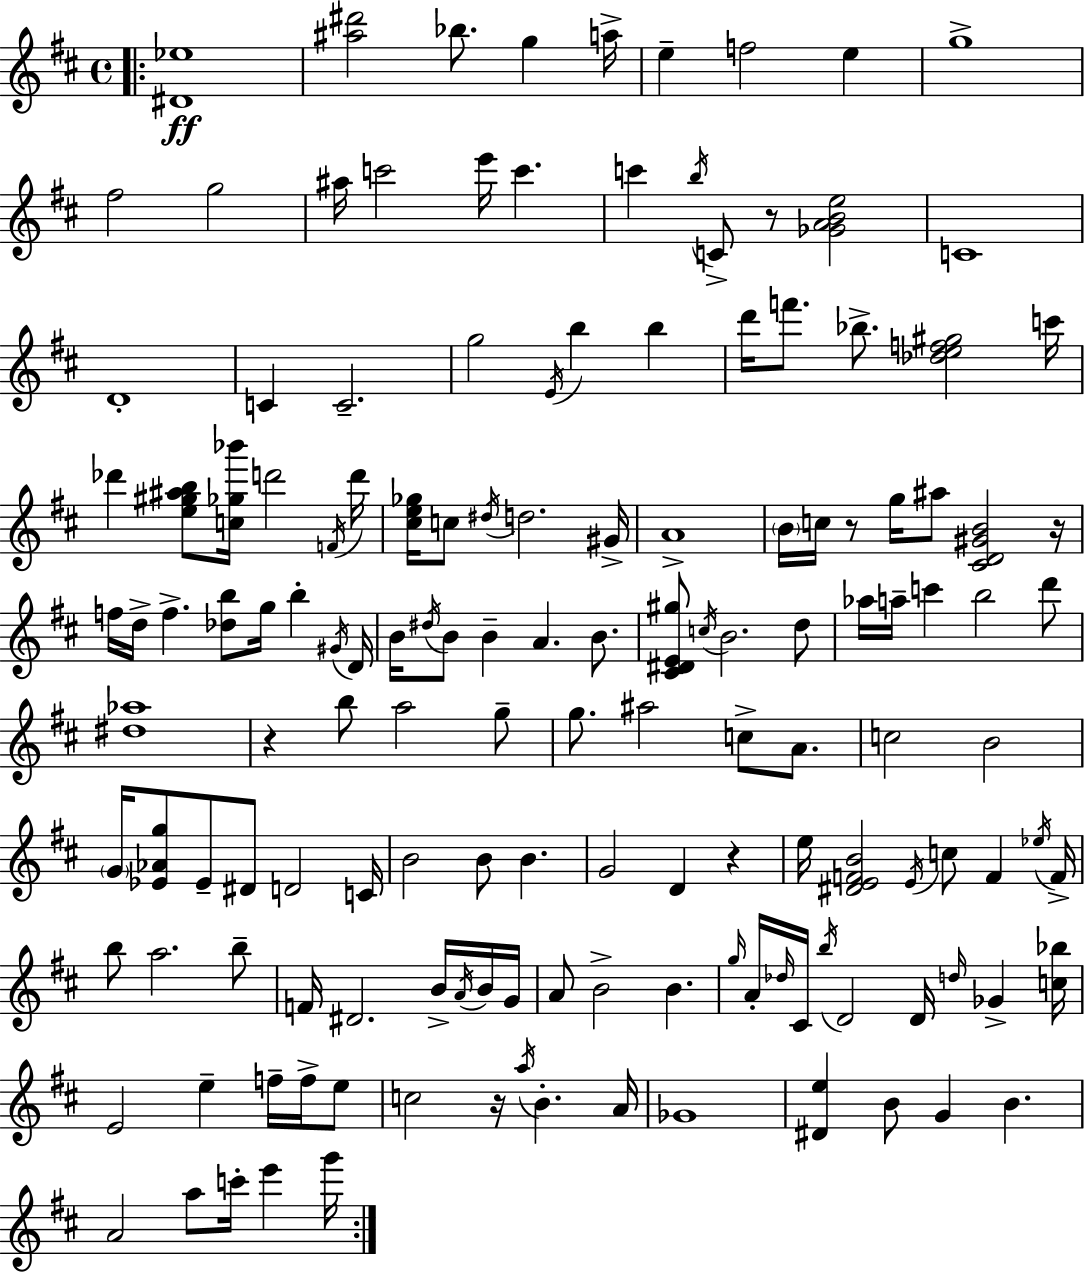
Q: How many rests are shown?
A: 6